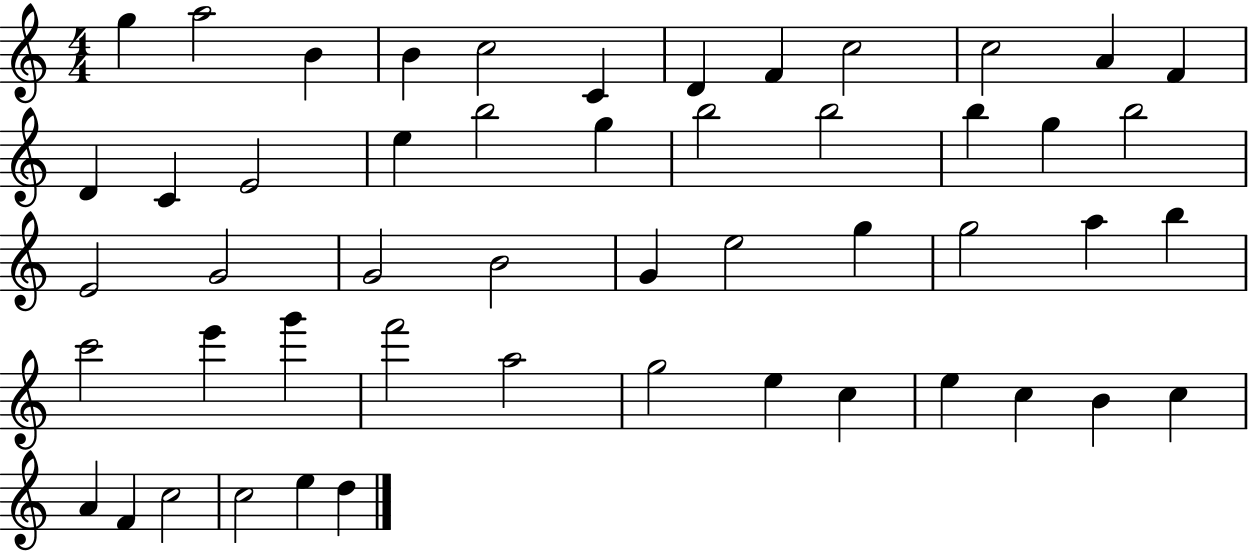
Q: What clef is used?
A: treble